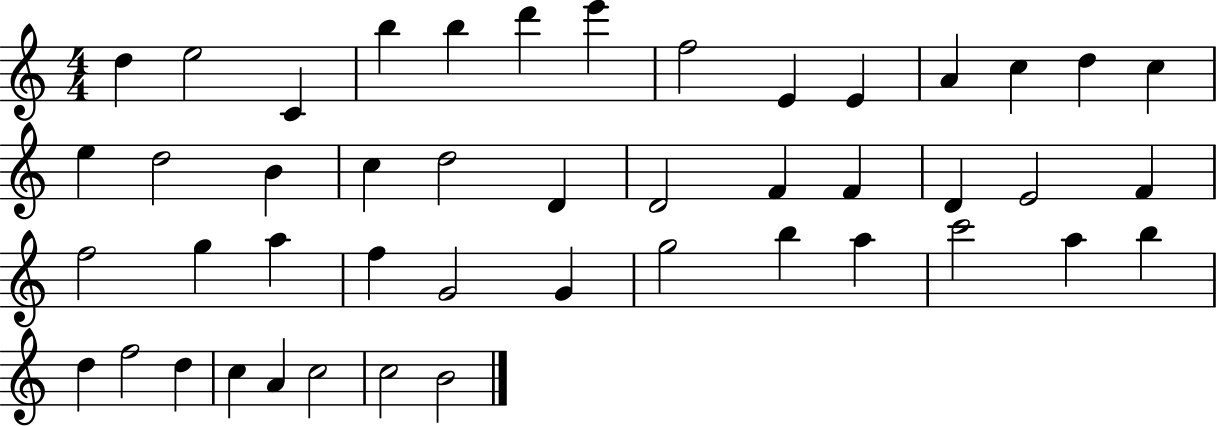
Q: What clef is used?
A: treble